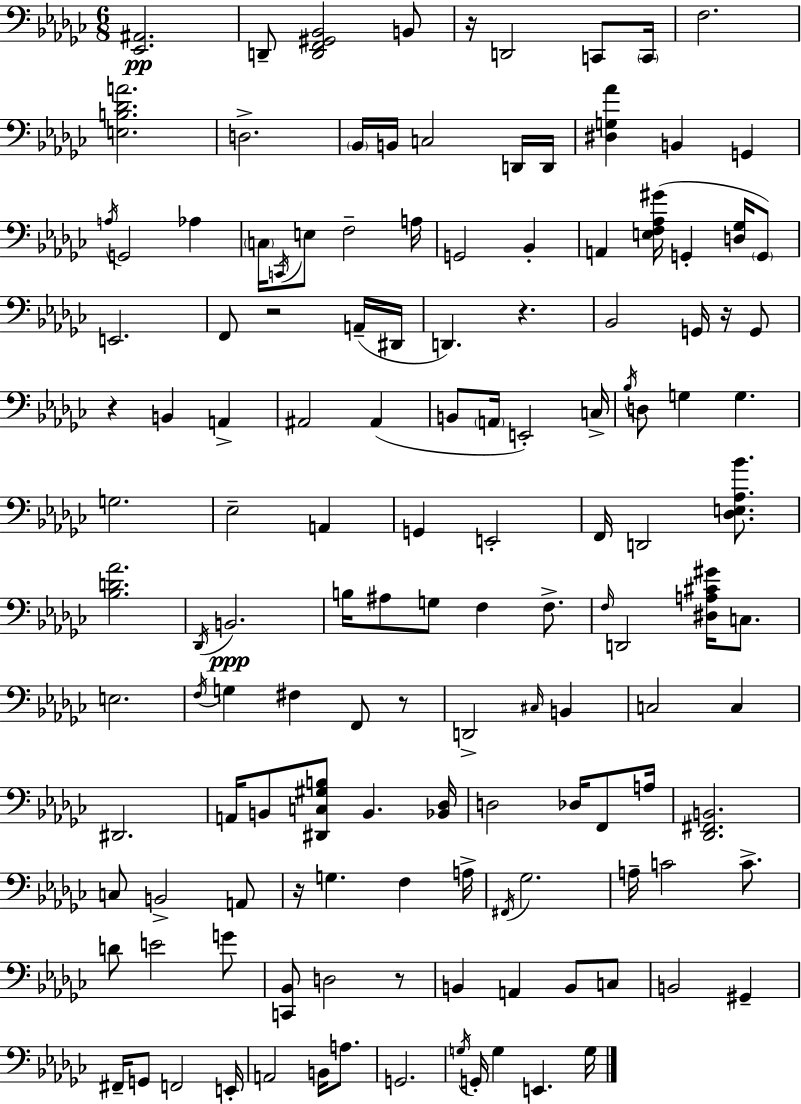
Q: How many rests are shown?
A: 8